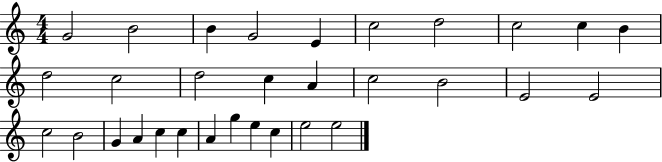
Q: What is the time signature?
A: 4/4